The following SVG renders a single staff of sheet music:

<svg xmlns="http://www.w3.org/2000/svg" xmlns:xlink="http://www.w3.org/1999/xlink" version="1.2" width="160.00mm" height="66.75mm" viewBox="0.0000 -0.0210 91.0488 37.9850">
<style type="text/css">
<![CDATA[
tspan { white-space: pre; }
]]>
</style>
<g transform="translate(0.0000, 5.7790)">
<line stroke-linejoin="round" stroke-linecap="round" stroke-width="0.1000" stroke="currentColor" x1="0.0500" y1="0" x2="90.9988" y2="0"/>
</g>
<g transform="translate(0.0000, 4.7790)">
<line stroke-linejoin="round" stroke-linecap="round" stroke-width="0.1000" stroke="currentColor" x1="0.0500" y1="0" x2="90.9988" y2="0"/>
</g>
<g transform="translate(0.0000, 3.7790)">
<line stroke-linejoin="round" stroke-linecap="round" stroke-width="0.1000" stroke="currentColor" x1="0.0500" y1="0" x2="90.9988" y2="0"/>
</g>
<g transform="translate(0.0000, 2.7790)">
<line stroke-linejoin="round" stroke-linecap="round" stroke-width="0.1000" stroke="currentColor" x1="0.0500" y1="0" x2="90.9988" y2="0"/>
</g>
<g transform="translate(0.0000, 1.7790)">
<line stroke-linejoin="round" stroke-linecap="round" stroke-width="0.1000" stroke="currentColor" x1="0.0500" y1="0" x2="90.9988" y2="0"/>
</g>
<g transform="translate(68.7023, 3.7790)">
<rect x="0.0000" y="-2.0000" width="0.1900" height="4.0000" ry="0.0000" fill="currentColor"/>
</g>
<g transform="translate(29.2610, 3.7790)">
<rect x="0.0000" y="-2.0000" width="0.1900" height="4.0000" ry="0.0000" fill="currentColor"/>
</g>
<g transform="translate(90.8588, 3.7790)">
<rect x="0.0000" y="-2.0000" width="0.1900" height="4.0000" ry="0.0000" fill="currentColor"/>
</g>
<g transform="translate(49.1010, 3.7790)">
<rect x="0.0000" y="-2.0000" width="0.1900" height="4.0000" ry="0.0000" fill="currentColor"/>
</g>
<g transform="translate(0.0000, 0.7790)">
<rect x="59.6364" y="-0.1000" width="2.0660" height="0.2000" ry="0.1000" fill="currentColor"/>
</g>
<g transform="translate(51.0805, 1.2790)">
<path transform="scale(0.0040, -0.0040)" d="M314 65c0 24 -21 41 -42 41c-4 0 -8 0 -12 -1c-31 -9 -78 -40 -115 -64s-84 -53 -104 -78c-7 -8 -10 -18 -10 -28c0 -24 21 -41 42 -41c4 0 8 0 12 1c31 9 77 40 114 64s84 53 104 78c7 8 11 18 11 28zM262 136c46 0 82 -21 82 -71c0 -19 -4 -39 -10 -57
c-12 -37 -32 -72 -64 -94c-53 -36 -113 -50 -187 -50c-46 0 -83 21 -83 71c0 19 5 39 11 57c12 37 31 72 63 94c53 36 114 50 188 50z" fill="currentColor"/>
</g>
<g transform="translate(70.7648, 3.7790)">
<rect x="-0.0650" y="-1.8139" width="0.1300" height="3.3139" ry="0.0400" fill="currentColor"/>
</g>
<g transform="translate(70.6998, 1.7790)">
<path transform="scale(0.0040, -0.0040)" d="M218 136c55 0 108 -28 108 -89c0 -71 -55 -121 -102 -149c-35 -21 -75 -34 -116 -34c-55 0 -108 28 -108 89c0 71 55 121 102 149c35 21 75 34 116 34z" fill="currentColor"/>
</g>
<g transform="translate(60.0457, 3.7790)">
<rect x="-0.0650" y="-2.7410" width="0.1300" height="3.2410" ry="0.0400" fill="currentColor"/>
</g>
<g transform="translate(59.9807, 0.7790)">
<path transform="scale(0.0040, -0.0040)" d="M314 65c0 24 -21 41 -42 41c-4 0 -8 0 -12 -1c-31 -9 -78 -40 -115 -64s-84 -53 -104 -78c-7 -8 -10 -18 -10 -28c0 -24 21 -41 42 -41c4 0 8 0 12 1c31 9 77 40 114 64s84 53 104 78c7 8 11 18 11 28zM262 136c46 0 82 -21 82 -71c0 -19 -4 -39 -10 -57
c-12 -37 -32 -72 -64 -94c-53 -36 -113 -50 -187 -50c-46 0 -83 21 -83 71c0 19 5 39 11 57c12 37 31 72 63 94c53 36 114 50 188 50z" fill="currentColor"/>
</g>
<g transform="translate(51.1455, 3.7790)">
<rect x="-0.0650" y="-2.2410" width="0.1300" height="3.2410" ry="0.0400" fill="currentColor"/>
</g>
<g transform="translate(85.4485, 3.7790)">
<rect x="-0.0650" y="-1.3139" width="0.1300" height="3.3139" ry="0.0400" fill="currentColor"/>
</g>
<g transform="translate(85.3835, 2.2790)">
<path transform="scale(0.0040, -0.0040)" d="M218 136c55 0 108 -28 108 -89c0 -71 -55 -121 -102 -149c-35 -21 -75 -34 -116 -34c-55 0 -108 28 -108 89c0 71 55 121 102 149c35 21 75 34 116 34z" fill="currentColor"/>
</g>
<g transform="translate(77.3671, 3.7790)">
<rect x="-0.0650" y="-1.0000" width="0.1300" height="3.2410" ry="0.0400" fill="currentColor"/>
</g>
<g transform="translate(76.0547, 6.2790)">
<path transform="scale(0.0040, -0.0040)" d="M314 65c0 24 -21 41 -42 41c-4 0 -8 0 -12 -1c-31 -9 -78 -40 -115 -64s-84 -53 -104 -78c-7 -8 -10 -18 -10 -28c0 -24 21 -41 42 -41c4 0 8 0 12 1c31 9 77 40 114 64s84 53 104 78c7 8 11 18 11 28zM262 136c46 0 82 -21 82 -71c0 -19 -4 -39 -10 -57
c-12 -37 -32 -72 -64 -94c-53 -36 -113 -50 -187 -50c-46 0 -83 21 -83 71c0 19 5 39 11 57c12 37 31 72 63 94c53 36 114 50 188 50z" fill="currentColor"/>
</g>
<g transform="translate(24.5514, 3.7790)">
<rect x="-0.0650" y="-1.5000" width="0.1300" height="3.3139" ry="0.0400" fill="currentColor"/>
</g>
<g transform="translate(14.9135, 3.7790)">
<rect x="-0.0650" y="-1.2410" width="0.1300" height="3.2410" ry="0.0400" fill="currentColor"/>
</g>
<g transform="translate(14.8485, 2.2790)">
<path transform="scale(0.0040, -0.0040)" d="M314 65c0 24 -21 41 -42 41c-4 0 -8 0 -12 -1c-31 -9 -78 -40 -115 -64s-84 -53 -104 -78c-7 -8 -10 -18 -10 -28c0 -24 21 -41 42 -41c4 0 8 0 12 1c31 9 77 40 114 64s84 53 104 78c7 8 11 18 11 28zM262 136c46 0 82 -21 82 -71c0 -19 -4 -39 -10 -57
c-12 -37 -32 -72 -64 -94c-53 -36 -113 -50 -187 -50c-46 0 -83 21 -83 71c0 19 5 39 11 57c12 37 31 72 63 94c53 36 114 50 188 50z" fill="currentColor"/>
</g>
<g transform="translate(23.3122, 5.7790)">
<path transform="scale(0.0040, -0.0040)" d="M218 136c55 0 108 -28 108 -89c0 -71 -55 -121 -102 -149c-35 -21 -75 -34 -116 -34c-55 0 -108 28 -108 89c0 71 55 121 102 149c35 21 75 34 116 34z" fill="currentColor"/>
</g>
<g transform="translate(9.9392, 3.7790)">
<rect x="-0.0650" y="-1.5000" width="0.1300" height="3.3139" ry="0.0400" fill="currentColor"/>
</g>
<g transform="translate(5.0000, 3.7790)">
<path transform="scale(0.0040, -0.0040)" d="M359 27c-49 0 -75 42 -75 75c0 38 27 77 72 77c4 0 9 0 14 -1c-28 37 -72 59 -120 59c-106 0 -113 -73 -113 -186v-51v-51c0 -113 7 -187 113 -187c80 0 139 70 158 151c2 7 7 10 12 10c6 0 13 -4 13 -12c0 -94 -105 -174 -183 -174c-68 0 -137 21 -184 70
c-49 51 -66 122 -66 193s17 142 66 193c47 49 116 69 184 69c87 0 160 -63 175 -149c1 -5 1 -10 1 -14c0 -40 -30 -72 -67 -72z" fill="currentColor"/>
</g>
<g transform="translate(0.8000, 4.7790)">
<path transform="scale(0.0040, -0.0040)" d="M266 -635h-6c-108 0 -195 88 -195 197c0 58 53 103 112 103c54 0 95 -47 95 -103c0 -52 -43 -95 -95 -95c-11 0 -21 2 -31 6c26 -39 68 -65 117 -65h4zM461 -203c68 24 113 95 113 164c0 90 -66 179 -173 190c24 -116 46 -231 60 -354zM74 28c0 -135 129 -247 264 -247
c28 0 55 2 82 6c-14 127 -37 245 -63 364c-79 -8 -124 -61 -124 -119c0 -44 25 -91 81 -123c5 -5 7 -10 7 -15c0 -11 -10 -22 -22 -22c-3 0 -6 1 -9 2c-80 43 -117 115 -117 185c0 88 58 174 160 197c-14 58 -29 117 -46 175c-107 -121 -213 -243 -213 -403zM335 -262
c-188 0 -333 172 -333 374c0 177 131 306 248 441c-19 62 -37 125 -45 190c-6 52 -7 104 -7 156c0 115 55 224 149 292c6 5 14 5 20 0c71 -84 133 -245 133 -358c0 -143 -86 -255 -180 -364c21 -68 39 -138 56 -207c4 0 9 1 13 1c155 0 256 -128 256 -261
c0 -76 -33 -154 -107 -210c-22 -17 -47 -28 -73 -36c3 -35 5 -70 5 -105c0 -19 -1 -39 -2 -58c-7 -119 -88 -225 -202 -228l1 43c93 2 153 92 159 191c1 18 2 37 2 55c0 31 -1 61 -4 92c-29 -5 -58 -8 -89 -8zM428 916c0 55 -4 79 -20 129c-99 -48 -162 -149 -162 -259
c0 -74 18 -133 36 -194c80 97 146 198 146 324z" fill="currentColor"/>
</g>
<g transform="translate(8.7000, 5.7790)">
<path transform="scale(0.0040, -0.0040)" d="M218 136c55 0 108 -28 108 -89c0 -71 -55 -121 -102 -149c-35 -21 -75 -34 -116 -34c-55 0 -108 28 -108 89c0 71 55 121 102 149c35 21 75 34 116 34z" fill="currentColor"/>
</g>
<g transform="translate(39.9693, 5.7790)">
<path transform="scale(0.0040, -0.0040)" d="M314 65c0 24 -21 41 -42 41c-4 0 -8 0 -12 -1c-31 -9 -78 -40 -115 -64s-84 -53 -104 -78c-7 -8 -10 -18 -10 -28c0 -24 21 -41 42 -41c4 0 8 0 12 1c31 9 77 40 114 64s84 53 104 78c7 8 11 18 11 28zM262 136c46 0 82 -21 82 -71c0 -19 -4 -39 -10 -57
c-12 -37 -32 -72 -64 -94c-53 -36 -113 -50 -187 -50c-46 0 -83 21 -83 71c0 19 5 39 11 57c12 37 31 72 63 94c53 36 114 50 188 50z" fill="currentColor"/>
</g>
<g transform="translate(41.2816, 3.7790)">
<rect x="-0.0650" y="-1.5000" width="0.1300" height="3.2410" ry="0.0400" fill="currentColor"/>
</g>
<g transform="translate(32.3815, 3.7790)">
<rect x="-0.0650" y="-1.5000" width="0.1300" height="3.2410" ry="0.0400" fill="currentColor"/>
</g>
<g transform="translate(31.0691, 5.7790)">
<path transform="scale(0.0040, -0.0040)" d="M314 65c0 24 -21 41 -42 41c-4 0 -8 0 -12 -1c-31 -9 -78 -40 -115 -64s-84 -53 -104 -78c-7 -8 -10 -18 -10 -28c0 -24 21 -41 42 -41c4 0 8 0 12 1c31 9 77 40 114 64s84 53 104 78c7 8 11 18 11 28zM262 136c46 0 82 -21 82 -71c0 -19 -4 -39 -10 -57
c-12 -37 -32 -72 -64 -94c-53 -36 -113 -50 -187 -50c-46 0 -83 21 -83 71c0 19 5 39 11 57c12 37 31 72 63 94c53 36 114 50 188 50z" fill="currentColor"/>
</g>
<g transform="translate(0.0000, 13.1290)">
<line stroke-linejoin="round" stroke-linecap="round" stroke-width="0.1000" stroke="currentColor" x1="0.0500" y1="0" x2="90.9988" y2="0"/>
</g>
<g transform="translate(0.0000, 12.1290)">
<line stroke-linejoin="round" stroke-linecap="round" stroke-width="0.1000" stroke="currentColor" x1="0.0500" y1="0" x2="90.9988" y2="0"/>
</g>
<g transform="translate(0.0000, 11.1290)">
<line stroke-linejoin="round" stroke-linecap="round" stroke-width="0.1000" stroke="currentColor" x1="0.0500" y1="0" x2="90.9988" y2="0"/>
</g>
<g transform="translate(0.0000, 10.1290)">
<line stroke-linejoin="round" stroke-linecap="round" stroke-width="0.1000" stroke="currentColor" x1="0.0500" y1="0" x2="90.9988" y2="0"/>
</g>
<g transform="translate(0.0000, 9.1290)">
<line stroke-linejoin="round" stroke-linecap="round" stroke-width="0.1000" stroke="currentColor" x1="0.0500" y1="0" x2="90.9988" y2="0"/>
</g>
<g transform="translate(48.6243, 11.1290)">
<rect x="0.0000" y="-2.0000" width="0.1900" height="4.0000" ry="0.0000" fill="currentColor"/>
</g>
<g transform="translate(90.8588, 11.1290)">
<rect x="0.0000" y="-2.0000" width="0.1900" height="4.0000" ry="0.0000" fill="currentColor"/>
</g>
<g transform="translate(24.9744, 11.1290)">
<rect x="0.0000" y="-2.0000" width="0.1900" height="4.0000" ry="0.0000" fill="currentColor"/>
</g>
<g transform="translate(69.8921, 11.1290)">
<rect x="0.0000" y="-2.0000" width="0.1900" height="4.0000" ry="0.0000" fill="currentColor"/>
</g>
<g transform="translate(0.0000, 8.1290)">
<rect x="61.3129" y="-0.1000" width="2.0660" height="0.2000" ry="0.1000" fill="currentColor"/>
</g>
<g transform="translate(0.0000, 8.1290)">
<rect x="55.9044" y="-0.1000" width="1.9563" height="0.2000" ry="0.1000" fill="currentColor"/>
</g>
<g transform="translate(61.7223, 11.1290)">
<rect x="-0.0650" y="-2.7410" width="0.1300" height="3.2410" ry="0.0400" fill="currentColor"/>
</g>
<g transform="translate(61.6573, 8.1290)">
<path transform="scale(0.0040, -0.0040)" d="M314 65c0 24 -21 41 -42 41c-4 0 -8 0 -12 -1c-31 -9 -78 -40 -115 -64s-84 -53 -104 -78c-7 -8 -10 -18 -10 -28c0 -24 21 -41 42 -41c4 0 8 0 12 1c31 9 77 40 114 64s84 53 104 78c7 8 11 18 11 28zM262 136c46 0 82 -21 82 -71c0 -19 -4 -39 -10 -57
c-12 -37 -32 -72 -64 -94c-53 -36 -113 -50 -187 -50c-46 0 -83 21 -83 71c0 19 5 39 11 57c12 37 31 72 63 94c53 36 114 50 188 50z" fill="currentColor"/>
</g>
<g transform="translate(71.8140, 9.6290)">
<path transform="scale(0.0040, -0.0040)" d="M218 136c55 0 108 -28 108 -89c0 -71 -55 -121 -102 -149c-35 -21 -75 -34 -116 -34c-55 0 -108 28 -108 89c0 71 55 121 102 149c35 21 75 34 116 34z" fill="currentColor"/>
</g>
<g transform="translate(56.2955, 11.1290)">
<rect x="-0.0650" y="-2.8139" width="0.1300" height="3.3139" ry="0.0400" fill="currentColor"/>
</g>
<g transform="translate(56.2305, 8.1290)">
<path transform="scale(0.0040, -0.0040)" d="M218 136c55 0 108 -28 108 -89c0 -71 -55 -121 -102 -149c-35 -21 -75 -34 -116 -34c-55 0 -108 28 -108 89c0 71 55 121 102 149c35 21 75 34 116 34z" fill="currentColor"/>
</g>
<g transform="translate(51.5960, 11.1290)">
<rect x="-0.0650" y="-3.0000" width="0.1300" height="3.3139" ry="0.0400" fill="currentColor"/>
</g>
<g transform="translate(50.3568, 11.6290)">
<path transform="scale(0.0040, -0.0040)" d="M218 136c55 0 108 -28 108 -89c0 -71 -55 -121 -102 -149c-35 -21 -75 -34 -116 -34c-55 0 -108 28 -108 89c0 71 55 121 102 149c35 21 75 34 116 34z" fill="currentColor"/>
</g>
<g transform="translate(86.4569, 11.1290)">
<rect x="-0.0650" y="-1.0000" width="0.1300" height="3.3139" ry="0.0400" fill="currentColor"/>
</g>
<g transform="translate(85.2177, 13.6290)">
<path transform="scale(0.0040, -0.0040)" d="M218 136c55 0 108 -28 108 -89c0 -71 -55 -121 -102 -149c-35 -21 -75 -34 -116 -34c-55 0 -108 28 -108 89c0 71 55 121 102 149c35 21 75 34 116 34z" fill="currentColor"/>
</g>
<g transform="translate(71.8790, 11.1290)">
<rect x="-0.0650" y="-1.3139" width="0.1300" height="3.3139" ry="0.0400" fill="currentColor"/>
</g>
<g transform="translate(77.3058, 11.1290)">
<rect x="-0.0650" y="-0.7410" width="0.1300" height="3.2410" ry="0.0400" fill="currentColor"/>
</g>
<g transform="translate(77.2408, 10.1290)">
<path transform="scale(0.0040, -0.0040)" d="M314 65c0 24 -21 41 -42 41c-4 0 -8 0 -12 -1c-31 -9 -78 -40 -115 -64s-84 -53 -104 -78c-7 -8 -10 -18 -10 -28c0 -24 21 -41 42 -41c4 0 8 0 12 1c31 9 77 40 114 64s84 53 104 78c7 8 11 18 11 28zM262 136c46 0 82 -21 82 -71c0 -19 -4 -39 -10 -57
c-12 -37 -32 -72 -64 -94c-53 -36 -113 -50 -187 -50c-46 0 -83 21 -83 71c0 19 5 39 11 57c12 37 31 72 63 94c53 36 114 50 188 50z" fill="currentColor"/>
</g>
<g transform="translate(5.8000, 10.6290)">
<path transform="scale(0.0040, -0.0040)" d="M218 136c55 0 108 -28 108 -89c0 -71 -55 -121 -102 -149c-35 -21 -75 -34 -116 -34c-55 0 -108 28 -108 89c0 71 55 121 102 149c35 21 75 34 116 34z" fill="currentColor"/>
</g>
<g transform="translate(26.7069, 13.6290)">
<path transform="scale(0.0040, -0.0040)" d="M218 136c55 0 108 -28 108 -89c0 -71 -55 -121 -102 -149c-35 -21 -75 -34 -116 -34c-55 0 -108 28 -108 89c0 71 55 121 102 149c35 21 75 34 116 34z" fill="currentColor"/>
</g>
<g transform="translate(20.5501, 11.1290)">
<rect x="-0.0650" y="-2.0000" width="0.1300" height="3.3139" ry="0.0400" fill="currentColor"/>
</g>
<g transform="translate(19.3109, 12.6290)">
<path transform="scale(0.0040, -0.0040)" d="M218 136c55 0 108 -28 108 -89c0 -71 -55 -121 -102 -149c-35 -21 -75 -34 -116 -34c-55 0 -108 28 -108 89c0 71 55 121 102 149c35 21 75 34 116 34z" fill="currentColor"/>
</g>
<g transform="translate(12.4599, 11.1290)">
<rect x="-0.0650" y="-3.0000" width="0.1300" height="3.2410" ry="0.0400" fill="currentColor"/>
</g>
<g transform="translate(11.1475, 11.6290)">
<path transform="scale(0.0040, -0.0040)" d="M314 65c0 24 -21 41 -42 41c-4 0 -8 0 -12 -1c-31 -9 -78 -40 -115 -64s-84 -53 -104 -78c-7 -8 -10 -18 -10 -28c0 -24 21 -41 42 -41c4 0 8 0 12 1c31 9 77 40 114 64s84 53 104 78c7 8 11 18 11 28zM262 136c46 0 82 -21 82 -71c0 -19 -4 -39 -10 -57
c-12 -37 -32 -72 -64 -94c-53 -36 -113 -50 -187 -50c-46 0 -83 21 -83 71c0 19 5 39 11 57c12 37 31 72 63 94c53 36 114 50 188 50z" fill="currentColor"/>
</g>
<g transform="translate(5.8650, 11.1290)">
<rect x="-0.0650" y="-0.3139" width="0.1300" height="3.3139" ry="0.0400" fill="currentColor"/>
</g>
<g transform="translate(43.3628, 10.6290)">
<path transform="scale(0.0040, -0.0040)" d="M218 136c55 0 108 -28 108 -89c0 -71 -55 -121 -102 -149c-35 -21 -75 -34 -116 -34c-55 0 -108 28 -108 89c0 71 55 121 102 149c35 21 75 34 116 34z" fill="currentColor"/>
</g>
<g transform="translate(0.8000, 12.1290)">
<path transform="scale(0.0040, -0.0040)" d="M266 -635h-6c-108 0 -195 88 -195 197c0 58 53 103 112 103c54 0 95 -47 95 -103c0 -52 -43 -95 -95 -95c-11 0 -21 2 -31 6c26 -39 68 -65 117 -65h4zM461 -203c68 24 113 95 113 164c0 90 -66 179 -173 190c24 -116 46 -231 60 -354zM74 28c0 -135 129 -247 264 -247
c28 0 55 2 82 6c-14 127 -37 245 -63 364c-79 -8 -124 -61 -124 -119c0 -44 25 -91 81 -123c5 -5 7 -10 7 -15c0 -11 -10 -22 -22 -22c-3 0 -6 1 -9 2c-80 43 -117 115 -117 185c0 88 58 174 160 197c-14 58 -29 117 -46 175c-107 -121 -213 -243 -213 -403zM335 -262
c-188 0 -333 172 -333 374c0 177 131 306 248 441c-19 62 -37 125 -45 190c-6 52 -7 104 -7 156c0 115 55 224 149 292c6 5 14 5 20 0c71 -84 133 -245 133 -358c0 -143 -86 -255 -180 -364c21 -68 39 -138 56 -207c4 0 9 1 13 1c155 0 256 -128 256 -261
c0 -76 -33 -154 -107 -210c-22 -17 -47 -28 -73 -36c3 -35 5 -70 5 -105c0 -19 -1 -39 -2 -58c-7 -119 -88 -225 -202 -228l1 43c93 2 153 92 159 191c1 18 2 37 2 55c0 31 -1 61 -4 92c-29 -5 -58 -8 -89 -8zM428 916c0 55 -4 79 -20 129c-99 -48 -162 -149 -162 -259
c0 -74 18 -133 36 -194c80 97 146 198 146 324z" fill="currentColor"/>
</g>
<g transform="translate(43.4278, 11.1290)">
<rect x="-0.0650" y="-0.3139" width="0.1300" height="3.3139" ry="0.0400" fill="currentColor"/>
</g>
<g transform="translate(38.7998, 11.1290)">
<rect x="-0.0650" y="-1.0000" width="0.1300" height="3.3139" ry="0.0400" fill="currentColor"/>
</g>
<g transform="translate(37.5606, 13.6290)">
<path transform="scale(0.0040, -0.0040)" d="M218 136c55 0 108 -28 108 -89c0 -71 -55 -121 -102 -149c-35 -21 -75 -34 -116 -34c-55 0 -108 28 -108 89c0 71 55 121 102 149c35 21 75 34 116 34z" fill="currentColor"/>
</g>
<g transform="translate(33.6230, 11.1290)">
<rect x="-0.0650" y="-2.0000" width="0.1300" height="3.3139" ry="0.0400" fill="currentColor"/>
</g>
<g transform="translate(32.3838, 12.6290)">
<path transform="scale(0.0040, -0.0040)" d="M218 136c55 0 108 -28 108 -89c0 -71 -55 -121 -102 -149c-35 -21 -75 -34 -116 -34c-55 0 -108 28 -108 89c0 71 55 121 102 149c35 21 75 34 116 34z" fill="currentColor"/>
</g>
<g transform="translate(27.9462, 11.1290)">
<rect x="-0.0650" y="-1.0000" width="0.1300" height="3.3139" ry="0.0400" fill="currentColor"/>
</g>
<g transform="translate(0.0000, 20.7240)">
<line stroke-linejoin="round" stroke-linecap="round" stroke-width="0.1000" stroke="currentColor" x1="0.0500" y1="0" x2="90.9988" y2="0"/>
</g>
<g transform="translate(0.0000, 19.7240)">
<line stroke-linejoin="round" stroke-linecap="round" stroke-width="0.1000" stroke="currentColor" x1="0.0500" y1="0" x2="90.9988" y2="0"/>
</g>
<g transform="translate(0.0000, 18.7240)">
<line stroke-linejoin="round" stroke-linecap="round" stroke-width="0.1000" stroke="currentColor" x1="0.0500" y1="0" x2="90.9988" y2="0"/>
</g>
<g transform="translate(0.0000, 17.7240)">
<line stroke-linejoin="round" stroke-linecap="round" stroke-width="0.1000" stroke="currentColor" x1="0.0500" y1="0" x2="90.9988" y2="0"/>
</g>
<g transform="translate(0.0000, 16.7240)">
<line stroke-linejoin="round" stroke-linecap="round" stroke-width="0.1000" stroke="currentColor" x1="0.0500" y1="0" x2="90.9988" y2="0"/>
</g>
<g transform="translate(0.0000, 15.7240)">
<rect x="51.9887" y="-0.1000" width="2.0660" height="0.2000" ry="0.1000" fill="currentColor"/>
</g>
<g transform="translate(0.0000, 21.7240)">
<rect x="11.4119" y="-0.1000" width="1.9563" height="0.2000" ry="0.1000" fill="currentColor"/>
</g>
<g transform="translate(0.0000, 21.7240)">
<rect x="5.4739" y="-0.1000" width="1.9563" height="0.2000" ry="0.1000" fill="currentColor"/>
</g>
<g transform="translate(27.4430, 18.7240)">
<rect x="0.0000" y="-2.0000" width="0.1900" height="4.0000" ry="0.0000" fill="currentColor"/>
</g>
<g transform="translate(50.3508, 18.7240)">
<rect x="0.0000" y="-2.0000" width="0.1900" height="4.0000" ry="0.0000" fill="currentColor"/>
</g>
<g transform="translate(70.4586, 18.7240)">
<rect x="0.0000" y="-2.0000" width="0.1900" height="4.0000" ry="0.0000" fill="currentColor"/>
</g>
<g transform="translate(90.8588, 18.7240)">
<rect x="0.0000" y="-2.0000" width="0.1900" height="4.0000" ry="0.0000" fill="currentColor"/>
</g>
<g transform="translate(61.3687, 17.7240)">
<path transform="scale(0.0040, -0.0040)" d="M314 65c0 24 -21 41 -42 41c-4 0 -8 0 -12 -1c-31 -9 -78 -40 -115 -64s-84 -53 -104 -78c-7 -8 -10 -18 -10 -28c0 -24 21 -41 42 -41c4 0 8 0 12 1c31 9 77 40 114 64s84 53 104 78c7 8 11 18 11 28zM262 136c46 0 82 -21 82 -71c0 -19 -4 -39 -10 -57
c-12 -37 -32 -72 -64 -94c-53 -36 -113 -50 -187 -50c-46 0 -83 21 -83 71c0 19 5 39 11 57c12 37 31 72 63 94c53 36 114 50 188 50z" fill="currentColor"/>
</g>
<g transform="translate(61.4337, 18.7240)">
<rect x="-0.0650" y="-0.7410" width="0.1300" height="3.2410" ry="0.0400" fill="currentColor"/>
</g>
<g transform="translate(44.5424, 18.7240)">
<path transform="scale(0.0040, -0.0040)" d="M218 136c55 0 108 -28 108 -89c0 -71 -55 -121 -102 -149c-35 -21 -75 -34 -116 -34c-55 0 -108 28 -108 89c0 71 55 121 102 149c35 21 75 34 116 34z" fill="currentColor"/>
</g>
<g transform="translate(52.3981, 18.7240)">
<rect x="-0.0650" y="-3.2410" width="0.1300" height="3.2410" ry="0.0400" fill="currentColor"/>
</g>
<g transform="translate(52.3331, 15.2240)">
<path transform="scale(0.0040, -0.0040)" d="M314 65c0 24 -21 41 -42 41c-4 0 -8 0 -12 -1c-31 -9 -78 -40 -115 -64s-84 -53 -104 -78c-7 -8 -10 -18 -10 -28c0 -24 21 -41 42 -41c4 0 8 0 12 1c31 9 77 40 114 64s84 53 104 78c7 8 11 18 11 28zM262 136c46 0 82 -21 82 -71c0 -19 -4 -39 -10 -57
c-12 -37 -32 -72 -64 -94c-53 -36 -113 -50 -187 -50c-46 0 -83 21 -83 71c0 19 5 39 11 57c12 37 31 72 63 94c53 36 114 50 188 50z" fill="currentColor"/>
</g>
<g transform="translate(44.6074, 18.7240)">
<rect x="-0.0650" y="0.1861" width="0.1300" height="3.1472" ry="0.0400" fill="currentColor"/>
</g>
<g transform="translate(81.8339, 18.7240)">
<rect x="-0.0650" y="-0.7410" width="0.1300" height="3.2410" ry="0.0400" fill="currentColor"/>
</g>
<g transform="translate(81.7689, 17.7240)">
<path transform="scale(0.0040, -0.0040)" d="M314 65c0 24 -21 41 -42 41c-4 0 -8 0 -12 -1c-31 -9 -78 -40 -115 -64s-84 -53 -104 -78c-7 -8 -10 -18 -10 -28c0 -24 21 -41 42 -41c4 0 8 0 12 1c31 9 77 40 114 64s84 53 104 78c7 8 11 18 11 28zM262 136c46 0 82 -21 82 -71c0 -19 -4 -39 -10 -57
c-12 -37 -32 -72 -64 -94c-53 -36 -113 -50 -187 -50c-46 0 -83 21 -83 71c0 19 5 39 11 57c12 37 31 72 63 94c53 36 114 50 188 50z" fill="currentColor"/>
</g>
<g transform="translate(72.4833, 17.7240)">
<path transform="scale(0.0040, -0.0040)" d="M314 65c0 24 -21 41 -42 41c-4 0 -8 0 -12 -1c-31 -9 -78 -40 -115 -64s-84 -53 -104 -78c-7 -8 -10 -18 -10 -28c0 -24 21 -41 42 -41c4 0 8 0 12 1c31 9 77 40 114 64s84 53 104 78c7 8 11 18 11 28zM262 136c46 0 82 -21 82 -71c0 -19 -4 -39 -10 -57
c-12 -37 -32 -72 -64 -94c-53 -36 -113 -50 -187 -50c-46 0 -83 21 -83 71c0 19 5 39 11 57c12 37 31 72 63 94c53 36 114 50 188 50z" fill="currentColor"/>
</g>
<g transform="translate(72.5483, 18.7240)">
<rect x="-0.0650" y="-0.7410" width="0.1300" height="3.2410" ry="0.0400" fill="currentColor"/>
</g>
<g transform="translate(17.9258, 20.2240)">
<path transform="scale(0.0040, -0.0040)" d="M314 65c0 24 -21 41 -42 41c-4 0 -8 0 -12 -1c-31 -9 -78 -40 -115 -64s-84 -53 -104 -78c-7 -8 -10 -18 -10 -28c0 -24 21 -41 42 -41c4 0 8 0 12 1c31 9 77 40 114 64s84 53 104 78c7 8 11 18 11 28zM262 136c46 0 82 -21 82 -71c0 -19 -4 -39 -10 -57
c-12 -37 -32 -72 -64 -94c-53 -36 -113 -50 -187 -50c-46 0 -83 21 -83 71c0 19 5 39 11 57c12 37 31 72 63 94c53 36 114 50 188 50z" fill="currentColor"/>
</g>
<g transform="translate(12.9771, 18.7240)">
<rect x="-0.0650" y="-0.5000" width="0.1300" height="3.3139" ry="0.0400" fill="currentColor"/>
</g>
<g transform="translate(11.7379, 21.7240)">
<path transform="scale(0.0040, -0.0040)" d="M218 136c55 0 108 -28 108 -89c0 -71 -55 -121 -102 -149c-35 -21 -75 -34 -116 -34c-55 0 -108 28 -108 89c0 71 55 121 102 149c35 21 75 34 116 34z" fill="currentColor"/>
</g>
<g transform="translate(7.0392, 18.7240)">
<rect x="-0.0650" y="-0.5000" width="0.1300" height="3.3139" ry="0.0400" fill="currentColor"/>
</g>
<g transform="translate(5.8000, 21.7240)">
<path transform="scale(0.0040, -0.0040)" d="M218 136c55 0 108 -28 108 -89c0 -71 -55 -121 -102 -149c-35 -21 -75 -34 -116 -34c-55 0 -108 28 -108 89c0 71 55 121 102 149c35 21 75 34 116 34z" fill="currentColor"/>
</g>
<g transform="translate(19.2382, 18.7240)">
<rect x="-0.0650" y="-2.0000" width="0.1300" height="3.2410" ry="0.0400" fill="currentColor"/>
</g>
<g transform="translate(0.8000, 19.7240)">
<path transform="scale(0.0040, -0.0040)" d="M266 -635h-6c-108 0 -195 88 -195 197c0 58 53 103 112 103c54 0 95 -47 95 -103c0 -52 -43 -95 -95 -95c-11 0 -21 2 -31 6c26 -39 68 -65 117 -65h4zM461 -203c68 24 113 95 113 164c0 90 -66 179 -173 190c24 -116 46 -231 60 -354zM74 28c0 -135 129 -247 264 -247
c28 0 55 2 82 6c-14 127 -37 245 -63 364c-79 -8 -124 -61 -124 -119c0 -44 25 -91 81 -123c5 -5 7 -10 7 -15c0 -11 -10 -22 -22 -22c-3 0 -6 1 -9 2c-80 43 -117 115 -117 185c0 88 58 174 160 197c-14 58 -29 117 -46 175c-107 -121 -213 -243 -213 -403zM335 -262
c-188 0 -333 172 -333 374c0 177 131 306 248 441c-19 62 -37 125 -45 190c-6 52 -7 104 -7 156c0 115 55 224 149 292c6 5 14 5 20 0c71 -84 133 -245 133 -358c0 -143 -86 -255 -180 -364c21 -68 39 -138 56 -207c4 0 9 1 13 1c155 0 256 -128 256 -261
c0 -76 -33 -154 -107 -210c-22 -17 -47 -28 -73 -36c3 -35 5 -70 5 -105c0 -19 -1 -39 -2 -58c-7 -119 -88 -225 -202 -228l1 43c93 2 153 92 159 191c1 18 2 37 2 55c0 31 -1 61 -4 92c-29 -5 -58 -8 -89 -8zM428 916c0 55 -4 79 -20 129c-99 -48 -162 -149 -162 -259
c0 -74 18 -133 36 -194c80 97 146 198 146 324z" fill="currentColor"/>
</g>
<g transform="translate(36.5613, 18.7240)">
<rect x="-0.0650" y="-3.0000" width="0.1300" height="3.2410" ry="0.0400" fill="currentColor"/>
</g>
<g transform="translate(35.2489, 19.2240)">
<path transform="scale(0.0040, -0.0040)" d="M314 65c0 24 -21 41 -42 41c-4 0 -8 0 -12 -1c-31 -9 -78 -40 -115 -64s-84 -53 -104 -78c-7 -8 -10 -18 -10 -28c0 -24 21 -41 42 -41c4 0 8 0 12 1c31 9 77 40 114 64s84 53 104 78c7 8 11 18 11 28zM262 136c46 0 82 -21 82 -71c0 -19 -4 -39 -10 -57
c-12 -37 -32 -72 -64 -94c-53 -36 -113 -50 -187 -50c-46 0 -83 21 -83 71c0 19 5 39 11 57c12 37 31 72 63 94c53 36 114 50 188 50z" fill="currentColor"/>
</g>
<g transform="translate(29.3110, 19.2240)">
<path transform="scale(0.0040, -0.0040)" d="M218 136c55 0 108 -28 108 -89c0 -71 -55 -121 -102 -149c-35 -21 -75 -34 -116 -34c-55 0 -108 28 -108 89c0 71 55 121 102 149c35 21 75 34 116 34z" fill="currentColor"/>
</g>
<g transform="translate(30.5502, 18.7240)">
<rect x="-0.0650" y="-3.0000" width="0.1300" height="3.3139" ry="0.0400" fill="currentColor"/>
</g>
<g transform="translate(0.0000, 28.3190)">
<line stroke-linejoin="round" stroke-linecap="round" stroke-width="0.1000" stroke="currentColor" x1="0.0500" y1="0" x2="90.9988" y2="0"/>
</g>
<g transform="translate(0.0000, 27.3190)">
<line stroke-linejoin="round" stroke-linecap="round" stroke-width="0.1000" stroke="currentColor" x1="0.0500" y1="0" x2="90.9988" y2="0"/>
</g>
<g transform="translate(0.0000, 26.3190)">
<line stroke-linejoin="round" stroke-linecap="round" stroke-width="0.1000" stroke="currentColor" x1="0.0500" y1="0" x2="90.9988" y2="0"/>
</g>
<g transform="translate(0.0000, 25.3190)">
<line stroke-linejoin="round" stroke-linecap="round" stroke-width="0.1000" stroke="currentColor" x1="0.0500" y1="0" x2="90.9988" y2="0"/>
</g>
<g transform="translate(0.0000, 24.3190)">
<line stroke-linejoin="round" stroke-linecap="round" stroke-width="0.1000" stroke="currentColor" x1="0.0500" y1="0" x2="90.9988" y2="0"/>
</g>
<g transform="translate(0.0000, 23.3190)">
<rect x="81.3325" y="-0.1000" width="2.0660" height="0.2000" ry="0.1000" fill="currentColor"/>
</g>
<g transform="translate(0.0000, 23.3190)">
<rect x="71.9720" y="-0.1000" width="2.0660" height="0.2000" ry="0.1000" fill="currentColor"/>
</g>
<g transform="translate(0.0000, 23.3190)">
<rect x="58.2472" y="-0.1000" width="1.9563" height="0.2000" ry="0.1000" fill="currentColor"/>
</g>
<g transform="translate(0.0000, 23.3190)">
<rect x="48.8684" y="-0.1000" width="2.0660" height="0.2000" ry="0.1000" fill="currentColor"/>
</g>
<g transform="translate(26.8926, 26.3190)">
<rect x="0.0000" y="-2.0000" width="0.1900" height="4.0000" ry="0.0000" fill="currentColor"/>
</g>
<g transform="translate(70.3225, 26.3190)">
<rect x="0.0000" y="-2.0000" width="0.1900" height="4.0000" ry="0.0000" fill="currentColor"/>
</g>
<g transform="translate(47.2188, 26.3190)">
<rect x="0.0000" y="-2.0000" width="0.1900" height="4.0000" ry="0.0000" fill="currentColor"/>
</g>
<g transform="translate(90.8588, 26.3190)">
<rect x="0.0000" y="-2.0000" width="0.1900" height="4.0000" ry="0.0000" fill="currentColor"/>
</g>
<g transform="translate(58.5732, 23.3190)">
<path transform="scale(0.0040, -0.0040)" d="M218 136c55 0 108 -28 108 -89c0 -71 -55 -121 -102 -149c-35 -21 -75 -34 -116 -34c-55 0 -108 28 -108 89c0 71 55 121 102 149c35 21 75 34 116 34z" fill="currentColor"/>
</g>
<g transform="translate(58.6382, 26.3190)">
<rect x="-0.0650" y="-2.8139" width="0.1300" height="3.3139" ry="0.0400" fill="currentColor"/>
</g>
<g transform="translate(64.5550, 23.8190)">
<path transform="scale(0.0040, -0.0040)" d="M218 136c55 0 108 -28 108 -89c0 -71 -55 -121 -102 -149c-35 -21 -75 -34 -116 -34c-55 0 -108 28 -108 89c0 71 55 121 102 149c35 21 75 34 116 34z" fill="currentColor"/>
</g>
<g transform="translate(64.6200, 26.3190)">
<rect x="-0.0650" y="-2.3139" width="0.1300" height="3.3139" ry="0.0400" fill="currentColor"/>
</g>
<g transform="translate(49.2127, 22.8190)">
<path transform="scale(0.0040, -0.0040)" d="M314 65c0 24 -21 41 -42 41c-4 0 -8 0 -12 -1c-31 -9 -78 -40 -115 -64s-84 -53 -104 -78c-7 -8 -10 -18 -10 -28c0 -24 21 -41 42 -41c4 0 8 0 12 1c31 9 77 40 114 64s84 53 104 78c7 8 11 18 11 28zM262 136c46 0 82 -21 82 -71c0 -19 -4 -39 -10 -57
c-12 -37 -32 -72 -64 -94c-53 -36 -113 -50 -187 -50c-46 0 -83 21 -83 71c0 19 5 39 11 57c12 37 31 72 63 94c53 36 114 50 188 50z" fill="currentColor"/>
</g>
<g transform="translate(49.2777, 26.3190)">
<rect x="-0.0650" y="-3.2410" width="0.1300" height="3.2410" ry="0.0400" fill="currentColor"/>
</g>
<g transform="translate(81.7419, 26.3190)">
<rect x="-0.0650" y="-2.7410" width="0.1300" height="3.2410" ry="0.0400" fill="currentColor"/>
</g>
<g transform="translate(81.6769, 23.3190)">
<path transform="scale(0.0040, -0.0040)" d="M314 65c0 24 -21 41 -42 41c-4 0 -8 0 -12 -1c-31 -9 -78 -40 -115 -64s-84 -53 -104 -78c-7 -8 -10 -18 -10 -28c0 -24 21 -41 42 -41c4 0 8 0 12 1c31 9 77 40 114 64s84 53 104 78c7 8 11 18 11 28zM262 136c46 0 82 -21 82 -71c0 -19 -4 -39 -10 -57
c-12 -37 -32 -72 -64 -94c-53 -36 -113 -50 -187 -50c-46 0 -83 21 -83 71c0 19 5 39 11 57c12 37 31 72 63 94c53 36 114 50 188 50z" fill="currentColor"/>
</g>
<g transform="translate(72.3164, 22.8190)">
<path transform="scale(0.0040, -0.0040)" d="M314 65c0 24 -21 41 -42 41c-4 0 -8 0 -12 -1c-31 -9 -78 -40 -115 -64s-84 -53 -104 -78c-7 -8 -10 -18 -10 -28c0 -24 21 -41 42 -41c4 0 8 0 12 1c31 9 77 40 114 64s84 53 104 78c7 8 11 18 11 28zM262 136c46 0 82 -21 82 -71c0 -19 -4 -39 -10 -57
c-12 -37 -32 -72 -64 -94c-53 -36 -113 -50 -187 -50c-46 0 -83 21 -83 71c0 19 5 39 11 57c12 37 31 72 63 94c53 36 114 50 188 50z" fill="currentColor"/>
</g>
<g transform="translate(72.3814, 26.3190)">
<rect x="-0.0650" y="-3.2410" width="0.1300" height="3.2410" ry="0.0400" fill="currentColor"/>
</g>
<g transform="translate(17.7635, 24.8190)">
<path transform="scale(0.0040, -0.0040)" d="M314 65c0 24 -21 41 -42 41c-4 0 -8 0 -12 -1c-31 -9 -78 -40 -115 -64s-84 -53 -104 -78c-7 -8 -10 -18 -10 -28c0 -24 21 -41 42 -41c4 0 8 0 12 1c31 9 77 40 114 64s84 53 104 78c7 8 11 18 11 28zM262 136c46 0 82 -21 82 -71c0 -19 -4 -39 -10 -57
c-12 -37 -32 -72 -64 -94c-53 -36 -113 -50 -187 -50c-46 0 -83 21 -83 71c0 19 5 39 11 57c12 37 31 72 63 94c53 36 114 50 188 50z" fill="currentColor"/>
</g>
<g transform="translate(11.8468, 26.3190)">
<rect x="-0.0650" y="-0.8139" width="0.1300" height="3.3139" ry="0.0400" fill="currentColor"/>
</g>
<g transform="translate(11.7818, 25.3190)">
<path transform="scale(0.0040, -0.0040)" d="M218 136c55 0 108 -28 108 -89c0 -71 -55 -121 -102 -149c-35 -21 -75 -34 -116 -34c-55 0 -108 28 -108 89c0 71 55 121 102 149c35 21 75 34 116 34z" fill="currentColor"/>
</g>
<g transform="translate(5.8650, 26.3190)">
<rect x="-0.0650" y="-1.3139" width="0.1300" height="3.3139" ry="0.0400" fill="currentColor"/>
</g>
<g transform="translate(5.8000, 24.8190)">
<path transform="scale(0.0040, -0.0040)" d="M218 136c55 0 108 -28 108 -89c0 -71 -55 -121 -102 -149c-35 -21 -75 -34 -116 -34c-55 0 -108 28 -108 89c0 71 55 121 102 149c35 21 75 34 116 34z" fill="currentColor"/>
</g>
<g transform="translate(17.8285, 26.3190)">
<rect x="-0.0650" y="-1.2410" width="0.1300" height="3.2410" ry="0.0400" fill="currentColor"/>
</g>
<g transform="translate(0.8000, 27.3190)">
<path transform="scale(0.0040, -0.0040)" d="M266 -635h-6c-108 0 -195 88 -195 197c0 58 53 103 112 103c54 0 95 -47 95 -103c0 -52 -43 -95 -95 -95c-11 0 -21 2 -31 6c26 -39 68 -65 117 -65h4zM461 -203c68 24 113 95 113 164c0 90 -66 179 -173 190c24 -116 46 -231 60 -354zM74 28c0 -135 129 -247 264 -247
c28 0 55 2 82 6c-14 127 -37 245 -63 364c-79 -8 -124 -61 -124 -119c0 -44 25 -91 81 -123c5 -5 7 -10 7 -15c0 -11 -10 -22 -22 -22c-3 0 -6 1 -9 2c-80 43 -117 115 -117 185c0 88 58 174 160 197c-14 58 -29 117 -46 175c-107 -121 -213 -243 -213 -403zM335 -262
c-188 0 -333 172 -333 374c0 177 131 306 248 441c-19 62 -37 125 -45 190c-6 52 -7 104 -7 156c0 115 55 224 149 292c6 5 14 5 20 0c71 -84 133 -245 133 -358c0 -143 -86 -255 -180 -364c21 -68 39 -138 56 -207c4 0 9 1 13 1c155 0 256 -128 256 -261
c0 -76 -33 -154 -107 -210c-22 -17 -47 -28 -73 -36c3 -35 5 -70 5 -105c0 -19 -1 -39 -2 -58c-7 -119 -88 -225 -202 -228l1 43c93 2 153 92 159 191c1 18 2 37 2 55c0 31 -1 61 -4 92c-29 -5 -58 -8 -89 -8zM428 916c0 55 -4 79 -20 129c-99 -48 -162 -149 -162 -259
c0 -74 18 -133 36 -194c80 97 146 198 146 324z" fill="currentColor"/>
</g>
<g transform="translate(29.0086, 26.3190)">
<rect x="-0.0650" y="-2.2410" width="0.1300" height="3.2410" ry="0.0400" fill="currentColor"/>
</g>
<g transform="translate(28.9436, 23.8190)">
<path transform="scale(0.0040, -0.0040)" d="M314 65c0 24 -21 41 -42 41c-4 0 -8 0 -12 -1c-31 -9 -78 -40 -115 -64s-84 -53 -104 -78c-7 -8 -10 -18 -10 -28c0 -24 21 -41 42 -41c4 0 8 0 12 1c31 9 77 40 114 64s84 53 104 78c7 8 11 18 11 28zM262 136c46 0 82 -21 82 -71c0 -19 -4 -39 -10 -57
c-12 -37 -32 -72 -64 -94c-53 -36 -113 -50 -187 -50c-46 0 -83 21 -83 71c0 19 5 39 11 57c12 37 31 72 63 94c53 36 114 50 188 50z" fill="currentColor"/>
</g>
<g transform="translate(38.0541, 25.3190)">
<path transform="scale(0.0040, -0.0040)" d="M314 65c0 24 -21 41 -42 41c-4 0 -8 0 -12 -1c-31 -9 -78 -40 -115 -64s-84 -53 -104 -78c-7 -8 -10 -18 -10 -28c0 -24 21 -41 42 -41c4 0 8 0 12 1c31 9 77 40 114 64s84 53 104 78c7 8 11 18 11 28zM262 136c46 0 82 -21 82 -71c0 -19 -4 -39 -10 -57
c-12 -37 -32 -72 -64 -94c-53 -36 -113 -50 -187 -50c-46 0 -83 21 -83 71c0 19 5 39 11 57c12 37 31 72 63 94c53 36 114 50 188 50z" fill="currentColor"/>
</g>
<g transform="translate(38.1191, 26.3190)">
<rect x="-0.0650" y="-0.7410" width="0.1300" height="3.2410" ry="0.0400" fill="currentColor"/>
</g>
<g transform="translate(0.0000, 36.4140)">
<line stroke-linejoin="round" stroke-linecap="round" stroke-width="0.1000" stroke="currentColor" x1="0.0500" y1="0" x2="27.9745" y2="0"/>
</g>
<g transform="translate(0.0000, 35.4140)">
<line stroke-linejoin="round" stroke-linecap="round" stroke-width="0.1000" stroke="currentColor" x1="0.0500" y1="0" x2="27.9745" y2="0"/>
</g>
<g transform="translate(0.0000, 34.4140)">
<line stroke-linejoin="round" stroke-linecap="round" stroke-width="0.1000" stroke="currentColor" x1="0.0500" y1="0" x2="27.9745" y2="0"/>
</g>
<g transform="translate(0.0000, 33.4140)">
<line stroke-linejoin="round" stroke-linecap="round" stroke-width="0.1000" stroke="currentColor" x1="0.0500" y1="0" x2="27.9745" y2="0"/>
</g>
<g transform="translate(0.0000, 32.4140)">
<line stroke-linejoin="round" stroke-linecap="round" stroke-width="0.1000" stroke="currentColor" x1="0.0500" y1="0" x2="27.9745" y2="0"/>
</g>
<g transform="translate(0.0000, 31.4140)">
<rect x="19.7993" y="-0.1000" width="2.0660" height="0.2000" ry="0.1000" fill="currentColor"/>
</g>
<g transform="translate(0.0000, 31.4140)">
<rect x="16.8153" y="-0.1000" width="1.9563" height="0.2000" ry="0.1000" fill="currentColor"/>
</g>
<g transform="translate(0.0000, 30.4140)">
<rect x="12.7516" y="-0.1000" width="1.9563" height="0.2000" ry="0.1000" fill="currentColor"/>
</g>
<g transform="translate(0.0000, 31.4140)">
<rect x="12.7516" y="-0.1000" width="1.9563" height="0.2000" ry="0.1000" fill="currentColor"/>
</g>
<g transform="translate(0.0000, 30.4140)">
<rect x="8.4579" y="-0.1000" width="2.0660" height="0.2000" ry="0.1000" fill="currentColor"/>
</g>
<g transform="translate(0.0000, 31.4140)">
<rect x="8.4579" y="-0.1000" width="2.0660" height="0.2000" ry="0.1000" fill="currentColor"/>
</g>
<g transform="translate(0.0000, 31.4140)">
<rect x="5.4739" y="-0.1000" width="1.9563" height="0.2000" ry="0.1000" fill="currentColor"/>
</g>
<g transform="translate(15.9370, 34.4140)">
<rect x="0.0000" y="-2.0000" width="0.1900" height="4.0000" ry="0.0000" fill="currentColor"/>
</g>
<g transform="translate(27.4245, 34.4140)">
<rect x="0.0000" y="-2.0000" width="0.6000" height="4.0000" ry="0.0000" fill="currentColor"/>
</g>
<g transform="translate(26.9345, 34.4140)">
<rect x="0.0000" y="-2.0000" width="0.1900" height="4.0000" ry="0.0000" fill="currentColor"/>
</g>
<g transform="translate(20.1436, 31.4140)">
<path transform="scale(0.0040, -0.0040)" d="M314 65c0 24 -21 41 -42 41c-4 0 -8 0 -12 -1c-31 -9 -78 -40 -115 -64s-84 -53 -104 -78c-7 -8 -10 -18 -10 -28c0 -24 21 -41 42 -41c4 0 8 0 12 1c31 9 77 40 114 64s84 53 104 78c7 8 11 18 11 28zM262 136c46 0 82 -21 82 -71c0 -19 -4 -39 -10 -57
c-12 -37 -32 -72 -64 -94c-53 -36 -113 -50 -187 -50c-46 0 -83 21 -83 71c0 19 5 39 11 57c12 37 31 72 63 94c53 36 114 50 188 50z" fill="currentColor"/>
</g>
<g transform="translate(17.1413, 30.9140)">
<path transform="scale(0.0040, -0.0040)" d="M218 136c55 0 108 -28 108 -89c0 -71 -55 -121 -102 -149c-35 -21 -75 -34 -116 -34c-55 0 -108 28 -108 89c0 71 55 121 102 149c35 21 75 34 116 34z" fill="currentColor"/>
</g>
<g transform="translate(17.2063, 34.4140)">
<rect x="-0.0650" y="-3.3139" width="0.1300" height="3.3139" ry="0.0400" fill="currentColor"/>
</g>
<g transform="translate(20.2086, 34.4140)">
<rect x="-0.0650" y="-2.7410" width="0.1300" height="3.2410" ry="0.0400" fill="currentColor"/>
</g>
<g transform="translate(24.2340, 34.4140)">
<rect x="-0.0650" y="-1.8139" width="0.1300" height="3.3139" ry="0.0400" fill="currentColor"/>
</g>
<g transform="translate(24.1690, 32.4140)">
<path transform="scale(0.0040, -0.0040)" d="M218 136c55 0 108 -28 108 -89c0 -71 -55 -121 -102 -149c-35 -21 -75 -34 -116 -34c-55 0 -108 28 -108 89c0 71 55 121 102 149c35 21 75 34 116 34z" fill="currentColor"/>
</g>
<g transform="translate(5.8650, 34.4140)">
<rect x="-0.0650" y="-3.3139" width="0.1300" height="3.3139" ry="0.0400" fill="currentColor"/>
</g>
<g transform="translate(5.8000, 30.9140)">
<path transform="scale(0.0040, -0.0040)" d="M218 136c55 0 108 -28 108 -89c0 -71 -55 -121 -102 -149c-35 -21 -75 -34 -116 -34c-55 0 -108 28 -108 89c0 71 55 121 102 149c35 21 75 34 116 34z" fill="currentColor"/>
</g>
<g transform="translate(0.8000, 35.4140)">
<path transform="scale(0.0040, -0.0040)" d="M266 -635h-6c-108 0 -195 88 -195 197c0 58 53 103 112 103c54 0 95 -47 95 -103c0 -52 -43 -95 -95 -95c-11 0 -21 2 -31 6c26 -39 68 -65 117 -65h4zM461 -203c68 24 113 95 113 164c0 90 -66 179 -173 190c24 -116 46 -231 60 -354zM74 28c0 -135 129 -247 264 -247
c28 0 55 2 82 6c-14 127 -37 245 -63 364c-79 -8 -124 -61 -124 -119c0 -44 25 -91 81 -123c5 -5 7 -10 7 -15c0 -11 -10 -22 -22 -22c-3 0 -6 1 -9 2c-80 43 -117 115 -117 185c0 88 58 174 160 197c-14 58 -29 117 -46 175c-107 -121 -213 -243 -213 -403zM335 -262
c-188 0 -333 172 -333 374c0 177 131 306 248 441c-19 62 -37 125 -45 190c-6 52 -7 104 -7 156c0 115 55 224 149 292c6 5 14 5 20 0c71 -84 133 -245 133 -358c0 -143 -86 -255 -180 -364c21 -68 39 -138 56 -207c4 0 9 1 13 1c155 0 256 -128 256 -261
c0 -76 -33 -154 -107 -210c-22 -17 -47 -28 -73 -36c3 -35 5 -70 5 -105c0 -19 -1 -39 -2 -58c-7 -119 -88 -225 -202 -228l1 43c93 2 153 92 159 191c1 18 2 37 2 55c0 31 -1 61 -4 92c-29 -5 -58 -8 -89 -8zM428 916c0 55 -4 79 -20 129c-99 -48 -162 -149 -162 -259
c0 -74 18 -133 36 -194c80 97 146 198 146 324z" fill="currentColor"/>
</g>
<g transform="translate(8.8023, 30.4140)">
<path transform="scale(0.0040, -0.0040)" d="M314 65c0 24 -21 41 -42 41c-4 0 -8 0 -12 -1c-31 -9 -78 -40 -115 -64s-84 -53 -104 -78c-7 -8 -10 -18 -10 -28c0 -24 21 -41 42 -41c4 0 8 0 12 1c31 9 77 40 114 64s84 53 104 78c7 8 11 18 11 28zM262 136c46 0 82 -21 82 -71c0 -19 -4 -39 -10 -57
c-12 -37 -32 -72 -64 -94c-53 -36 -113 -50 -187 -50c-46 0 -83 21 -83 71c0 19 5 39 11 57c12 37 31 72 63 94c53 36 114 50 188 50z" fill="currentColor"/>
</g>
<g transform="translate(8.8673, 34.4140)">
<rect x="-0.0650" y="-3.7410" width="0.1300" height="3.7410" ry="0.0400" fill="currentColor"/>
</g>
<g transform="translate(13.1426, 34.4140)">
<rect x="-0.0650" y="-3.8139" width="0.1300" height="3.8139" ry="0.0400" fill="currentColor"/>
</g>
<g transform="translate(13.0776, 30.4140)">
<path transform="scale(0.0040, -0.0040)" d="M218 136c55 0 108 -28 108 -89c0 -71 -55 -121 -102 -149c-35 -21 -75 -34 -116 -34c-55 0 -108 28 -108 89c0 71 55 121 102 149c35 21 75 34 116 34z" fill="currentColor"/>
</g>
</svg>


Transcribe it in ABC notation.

X:1
T:
M:C
L:1/8
K:C
E2 e4 E2 | E4 E4 | g4 a4 | f2 D4 e2 |
c2 A4 F2 | D2 F2 D2 c2 | A2 a2 a4 | e2 d4 D2 |
C2 C2 F4 | A2 A4 B2 | b4 d4 | d4 d4 |
e2 d2 e4 | g4 d4 | b4 a2 g2 | b4 a4 |
b2 c'4 c'2 | b2 a4 f2 |]